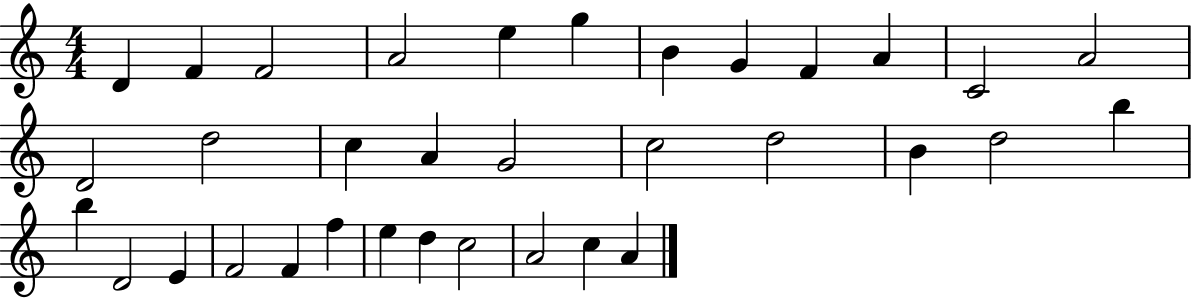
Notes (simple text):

D4/q F4/q F4/h A4/h E5/q G5/q B4/q G4/q F4/q A4/q C4/h A4/h D4/h D5/h C5/q A4/q G4/h C5/h D5/h B4/q D5/h B5/q B5/q D4/h E4/q F4/h F4/q F5/q E5/q D5/q C5/h A4/h C5/q A4/q